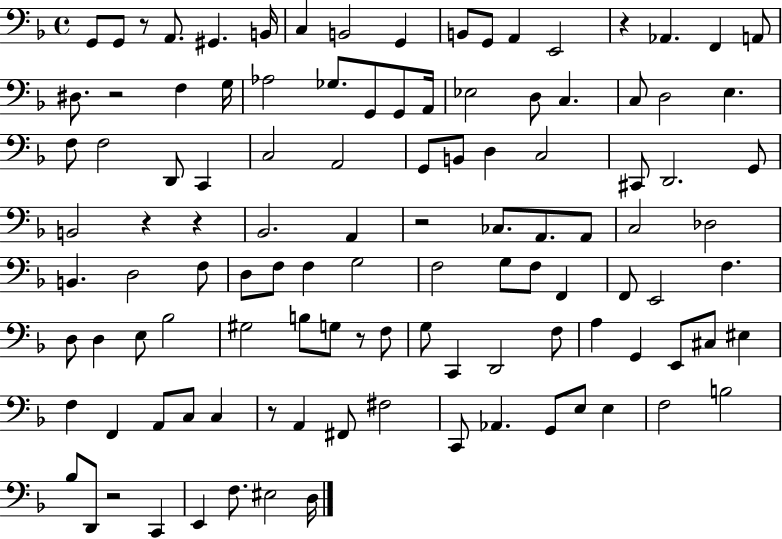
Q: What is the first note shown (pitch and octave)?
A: G2